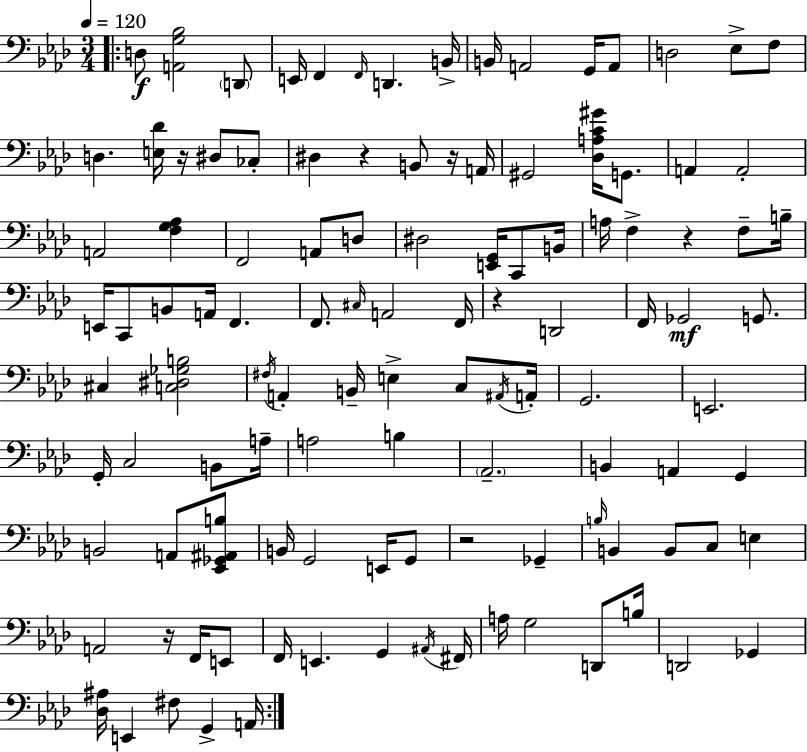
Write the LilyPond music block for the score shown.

{
  \clef bass
  \numericTimeSignature
  \time 3/4
  \key f \minor
  \tempo 4 = 120
  \repeat volta 2 { \bar ".|:" d8\f <a, g bes>2 \parenthesize d,8 | e,16 f,4 \grace { f,16 } d,4. b,16-> | b,16 a,2 g,16 a,8 | d2 ees8-> f8 | \break d4. <e des'>16 r16 dis8 ces8-. | dis4 r4 b,8 r16 a,16 | gis,2 <des a c' gis'>16 g,8. | a,4 a,2-. | \break a,2 <f g aes>4 | f,2 a,8 d8 | dis2 <e, g,>16 c,8 b,16 | a16 f4-> r4 f8-- b16-- | \break e,16 c,8 b,8 a,16 f,4. | f,8. \grace { cis16 } a,2 f,16 | r4 d,2 | f,16 ges,2\mf g,8. | \break cis4 <c dis ges b>2 | \acciaccatura { fis16 } a,4-. b,16-- e4-> c8 \acciaccatura { ais,16 } a,16-. | g,2. | e,2. | \break g,16-. c2 b,8 a16-- | a2 b4 | \parenthesize aes,2.-- | b,4 a,4 g,4 | \break b,2 a,8 <ees, ges, ais, b>8 | b,16 g,2 e,16 g,8 | r2 ges,4-- | \grace { b16 } b,4 b,8 c8 e4 | \break a,2 r16 f,16 e,8 | f,16 e,4. g,4 \acciaccatura { ais,16 } fis,16 | a16 g2 d,8 b16 | d,2 ges,4 | \break <des ais>16 e,4 fis8 g,4-> a,16 | }
}